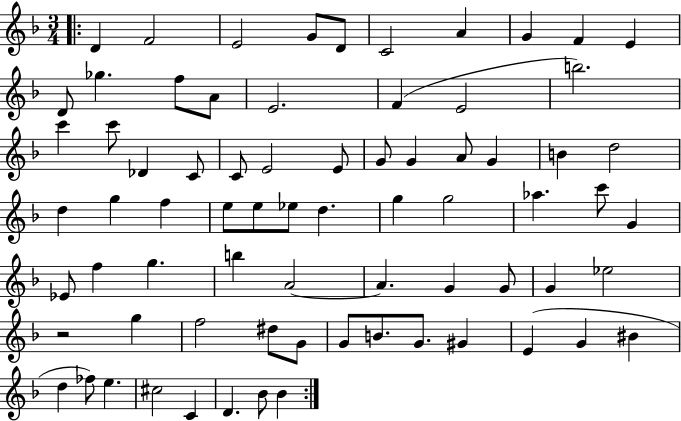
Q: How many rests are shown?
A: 1